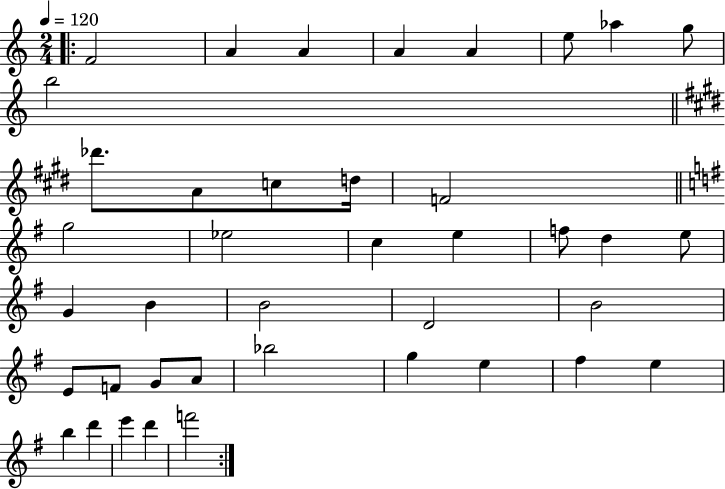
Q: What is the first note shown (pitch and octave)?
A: F4